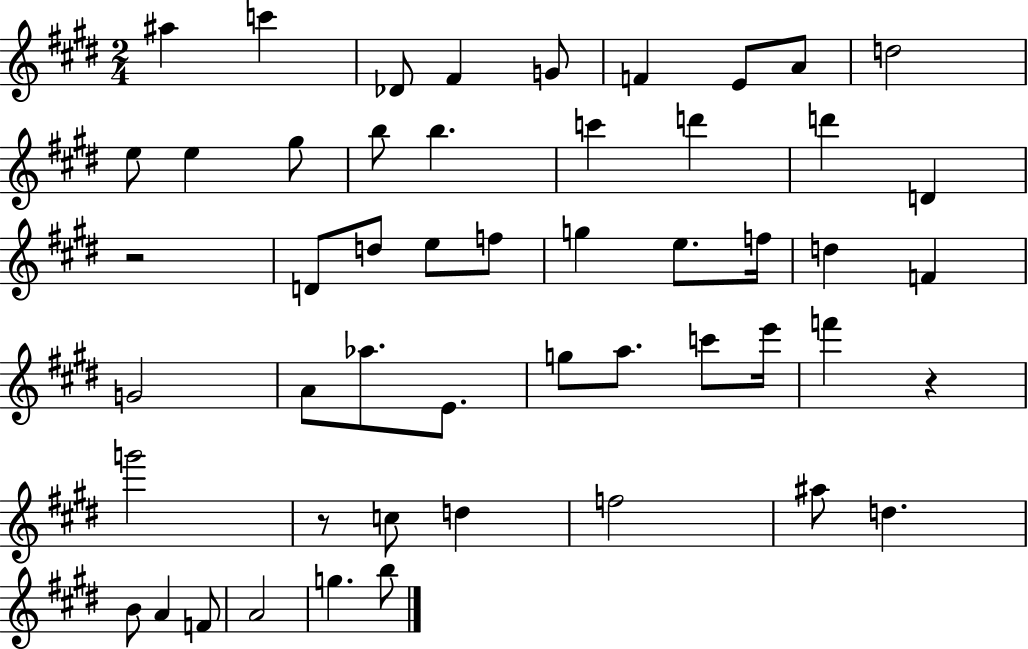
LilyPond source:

{
  \clef treble
  \numericTimeSignature
  \time 2/4
  \key e \major
  ais''4 c'''4 | des'8 fis'4 g'8 | f'4 e'8 a'8 | d''2 | \break e''8 e''4 gis''8 | b''8 b''4. | c'''4 d'''4 | d'''4 d'4 | \break r2 | d'8 d''8 e''8 f''8 | g''4 e''8. f''16 | d''4 f'4 | \break g'2 | a'8 aes''8. e'8. | g''8 a''8. c'''8 e'''16 | f'''4 r4 | \break g'''2 | r8 c''8 d''4 | f''2 | ais''8 d''4. | \break b'8 a'4 f'8 | a'2 | g''4. b''8 | \bar "|."
}